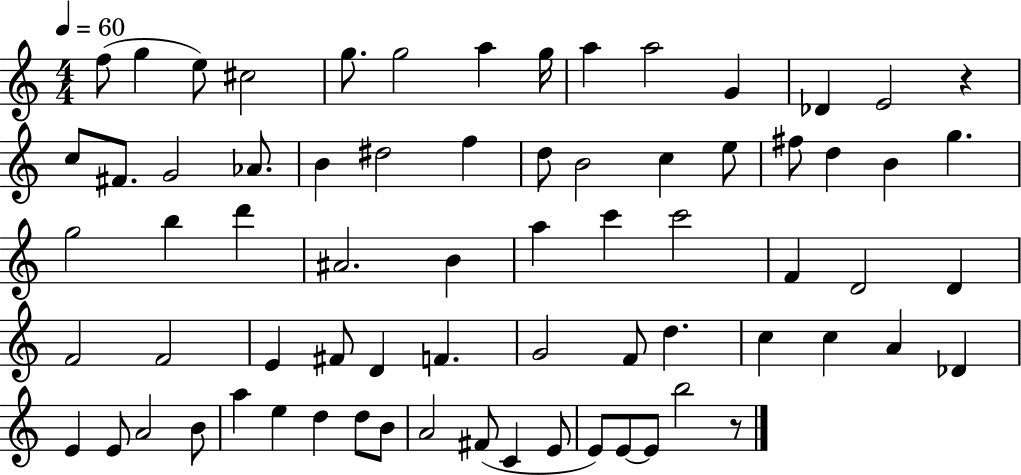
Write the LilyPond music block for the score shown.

{
  \clef treble
  \numericTimeSignature
  \time 4/4
  \key c \major
  \tempo 4 = 60
  f''8( g''4 e''8) cis''2 | g''8. g''2 a''4 g''16 | a''4 a''2 g'4 | des'4 e'2 r4 | \break c''8 fis'8. g'2 aes'8. | b'4 dis''2 f''4 | d''8 b'2 c''4 e''8 | fis''8 d''4 b'4 g''4. | \break g''2 b''4 d'''4 | ais'2. b'4 | a''4 c'''4 c'''2 | f'4 d'2 d'4 | \break f'2 f'2 | e'4 fis'8 d'4 f'4. | g'2 f'8 d''4. | c''4 c''4 a'4 des'4 | \break e'4 e'8 a'2 b'8 | a''4 e''4 d''4 d''8 b'8 | a'2 fis'8( c'4 e'8 | e'8) e'8~ e'8 b''2 r8 | \break \bar "|."
}